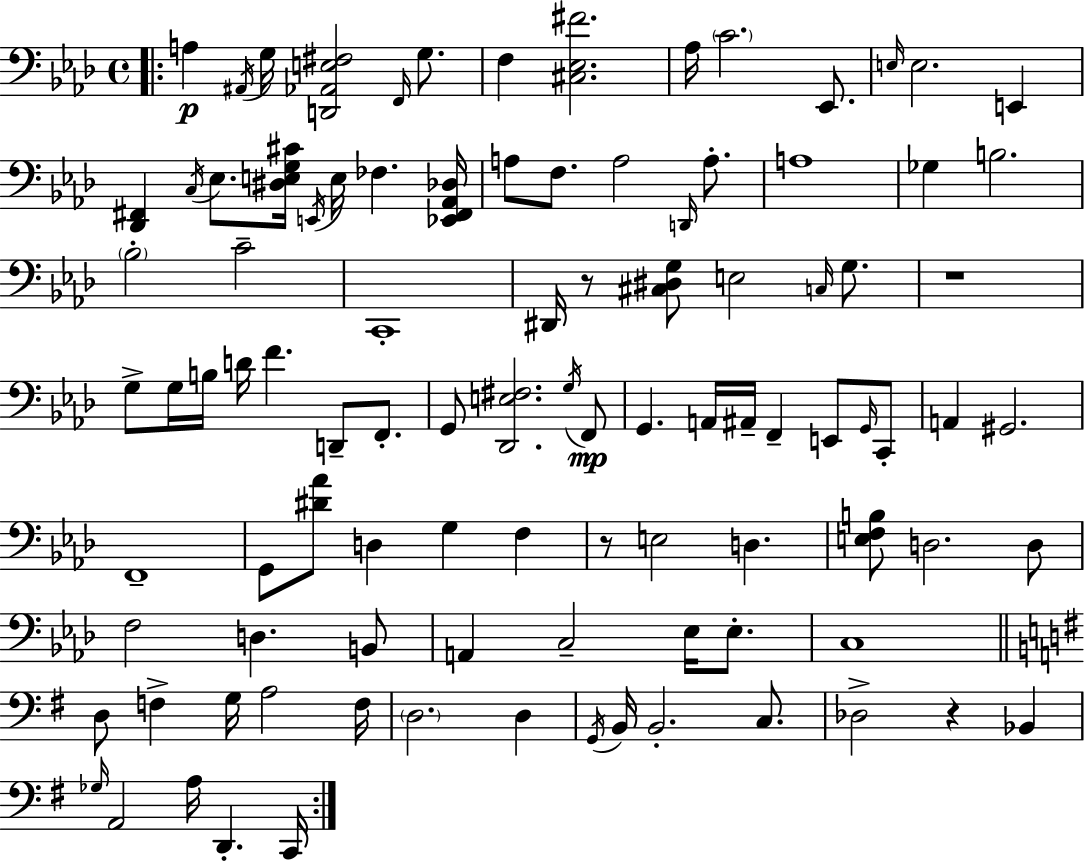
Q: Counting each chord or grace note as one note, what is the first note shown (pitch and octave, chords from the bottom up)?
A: A3